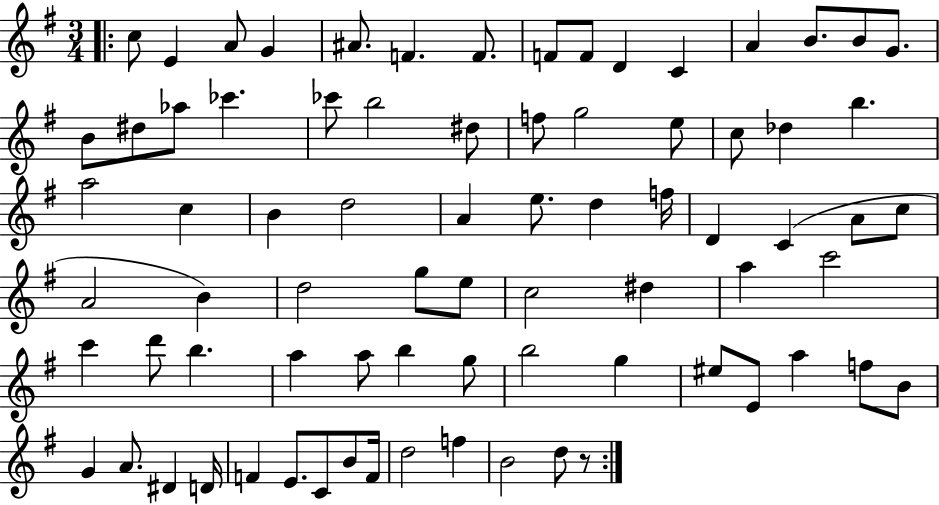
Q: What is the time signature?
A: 3/4